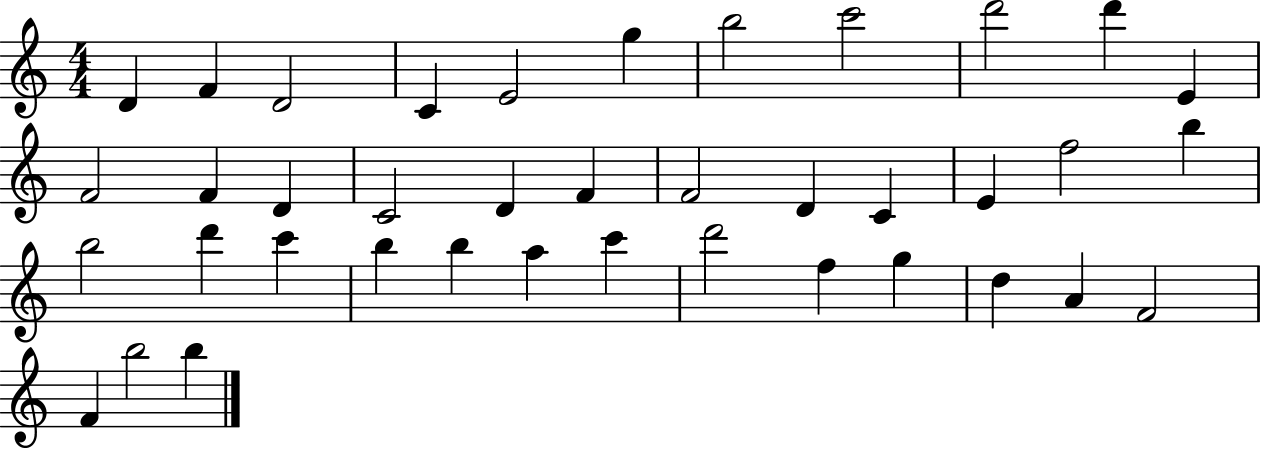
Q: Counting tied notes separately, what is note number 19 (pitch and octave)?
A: D4